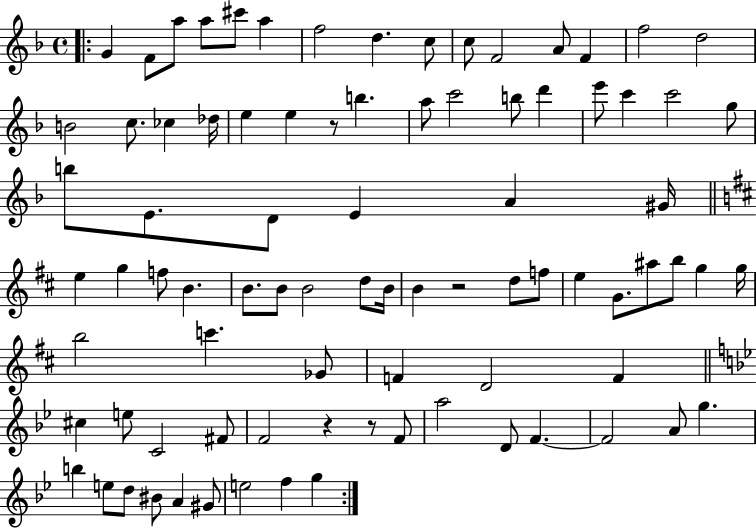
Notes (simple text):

G4/q F4/e A5/e A5/e C#6/e A5/q F5/h D5/q. C5/e C5/e F4/h A4/e F4/q F5/h D5/h B4/h C5/e. Cb5/q Db5/s E5/q E5/q R/e B5/q. A5/e C6/h B5/e D6/q E6/e C6/q C6/h G5/e B5/e E4/e. D4/e E4/q A4/q G#4/s E5/q G5/q F5/e B4/q. B4/e. B4/e B4/h D5/e B4/s B4/q R/h D5/e F5/e E5/q G4/e. A#5/e B5/e G5/q G5/s B5/h C6/q. Gb4/e F4/q D4/h F4/q C#5/q E5/e C4/h F#4/e F4/h R/q R/e F4/e A5/h D4/e F4/q. F4/h A4/e G5/q. B5/q E5/e D5/e B#4/e A4/q G#4/e E5/h F5/q G5/q